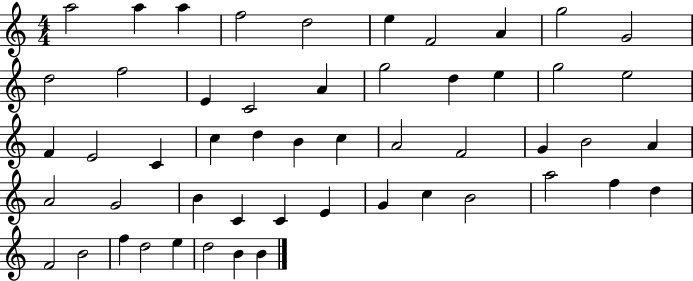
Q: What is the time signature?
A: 4/4